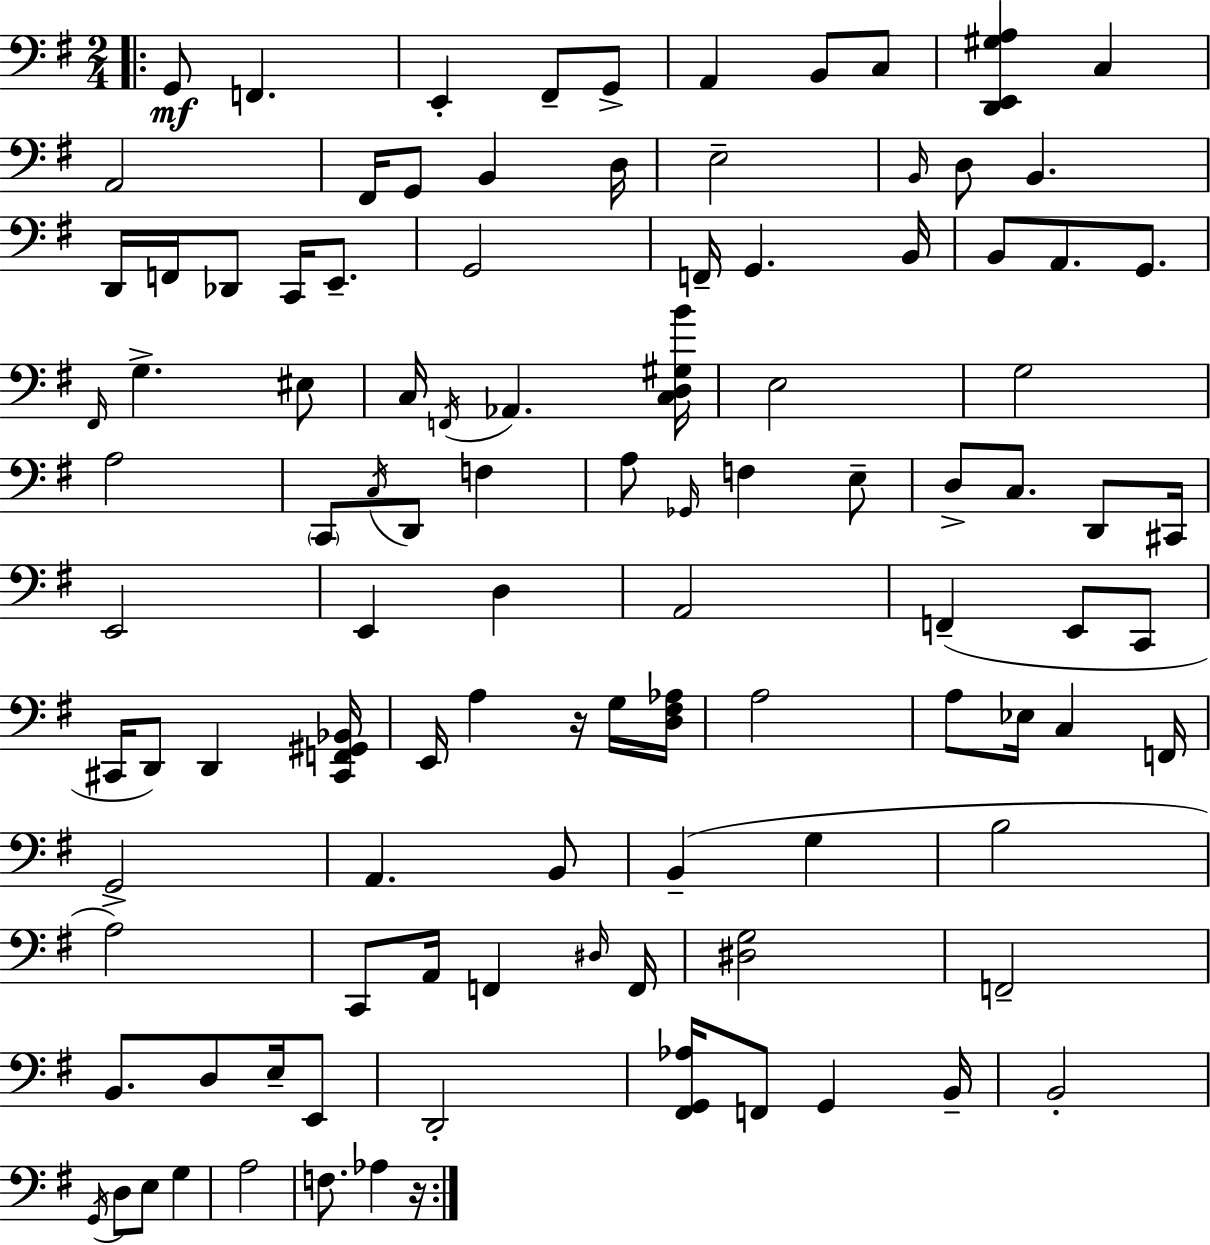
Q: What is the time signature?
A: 2/4